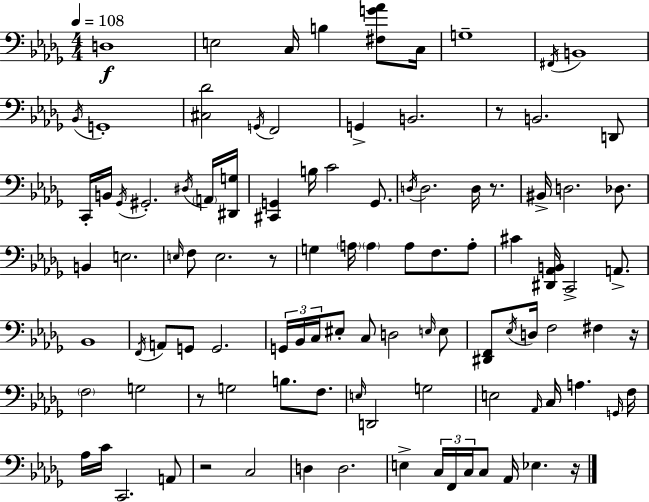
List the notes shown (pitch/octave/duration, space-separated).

D3/w E3/h C3/s B3/q [F#3,G4,Ab4]/e C3/s G3/w {F#2/s} B2/w {Bb2/s} G2/w [C#3,Db4]/h {G2/s} F2/h G2/q B2/h. R/e B2/h. D2/e C2/s B2/s {Gb2/s} G#2/h. {D#3/s} A2/s [D#2,G3]/s [C#2,G2]/q B3/s C4/h G2/e. {D3/s} D3/h. D3/s R/e. B#2/s D3/h. Db3/e. B2/q E3/h. {E3/s} F3/e E3/h. R/e G3/q A3/s A3/q A3/e F3/e. A3/e C#4/q [D#2,Ab2,B2]/s C2/h A2/e. Bb2/w {F2/s} A2/e G2/e G2/h. 3(G2/s Bb2/s C3/s) E#3/e C3/e D3/h {E3/s} E3/e [D#2,F2]/e {Eb3/s} D3/s F3/h F#3/q R/s F3/h G3/h R/e G3/h B3/e. F3/e. {E3/s} D2/h G3/h E3/h {Ab2/s} C3/s A3/q. {G2/s} F3/s Ab3/s C4/s C2/h. A2/e R/h C3/h D3/q D3/h. E3/q 3(C3/s F2/s C3/s) C3/e Ab2/s Eb3/q. R/s